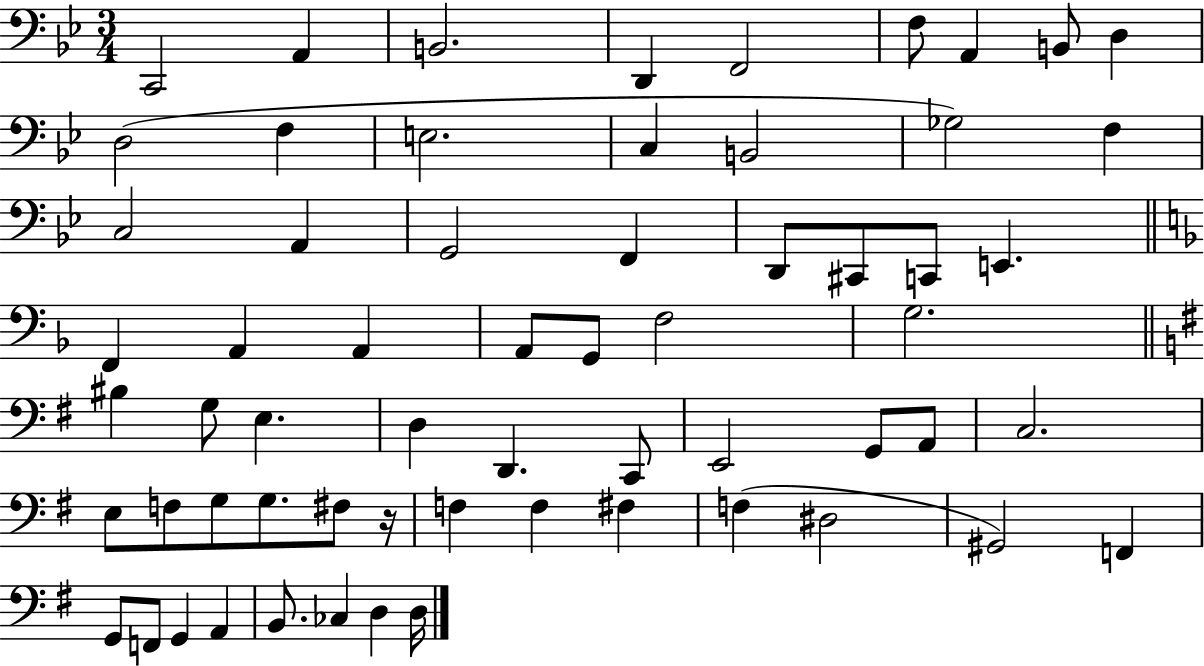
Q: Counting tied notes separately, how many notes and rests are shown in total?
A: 62